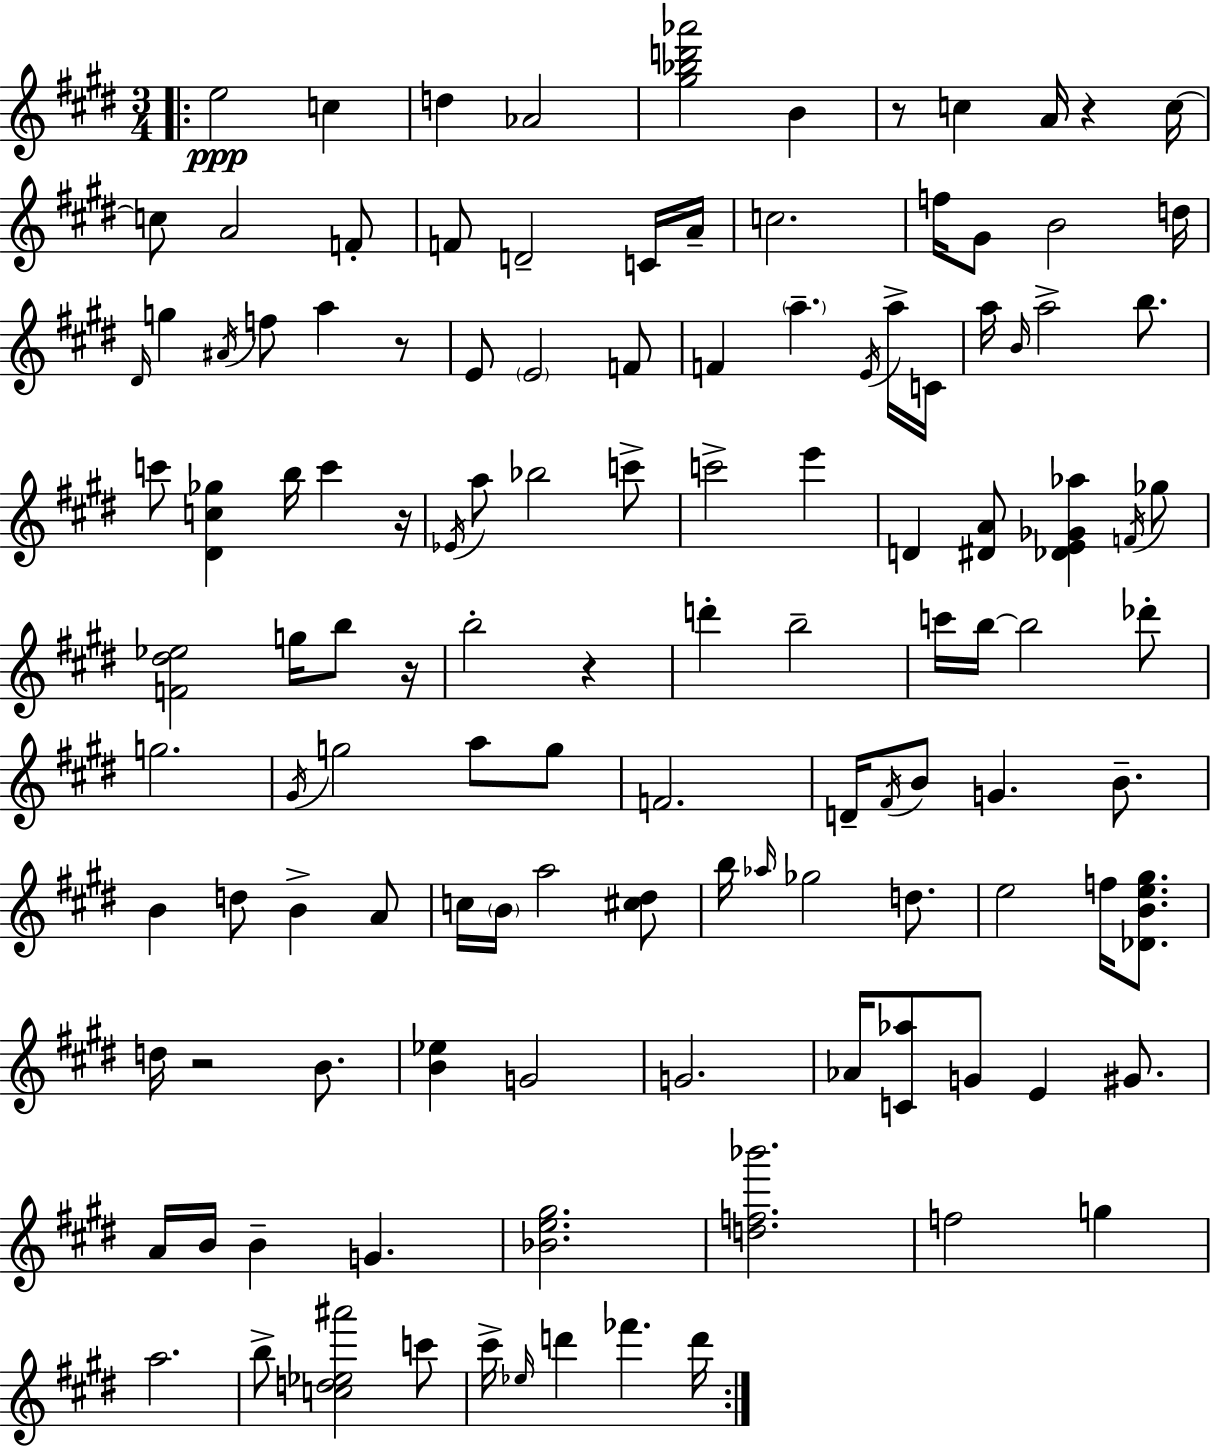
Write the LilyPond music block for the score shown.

{
  \clef treble
  \numericTimeSignature
  \time 3/4
  \key e \major
  \repeat volta 2 { \bar ".|:" e''2\ppp c''4 | d''4 aes'2 | <gis'' bes'' d''' aes'''>2 b'4 | r8 c''4 a'16 r4 c''16~ | \break c''8 a'2 f'8-. | f'8 d'2-- c'16 a'16-- | c''2. | f''16 gis'8 b'2 d''16 | \break \grace { dis'16 } g''4 \acciaccatura { ais'16 } f''8 a''4 r8 | e'8 \parenthesize e'2 f'8 | f'4 \parenthesize a''4.-- \acciaccatura { e'16 } a''16-> c'16 | a''16 \grace { b'16 } a''2-> b''8. | \break c'''8 <dis' c'' ges''>4 b''16 c'''4 r16 | \acciaccatura { ees'16 } a''8 bes''2 c'''8-> | c'''2-> e'''4 | d'4 <dis' a'>8 <des' e' ges' aes''>4 \acciaccatura { f'16 } ges''8 | \break <f' dis'' ees''>2 g''16 b''8 r16 | b''2-. r4 | d'''4-. b''2-- | c'''16 b''16~ b''2 des'''8-. | \break g''2. | \acciaccatura { gis'16 } g''2 a''8 g''8 | f'2. | d'16-- \acciaccatura { fis'16 } b'8 g'4. b'8.-- | \break b'4 d''8 b'4-> a'8 | c''16 \parenthesize b'16 a''2 <cis'' dis''>8 | b''16 \grace { aes''16 } ges''2 d''8. | e''2 f''16 <des' b' e'' gis''>8. | \break d''16 r2 b'8. | <b' ees''>4 g'2 | g'2. | aes'16 <c' aes''>8 g'8 e'4 gis'8. | \break a'16 b'16 b'4-- g'4. | <bes' e'' gis''>2. | <d'' f'' bes'''>2. | f''2 g''4 | \break a''2. | b''8-> <c'' d'' ees'' ais'''>2 c'''8 | cis'''16-> \grace { ees''16 } d'''4 fes'''4. d'''16 | }
}